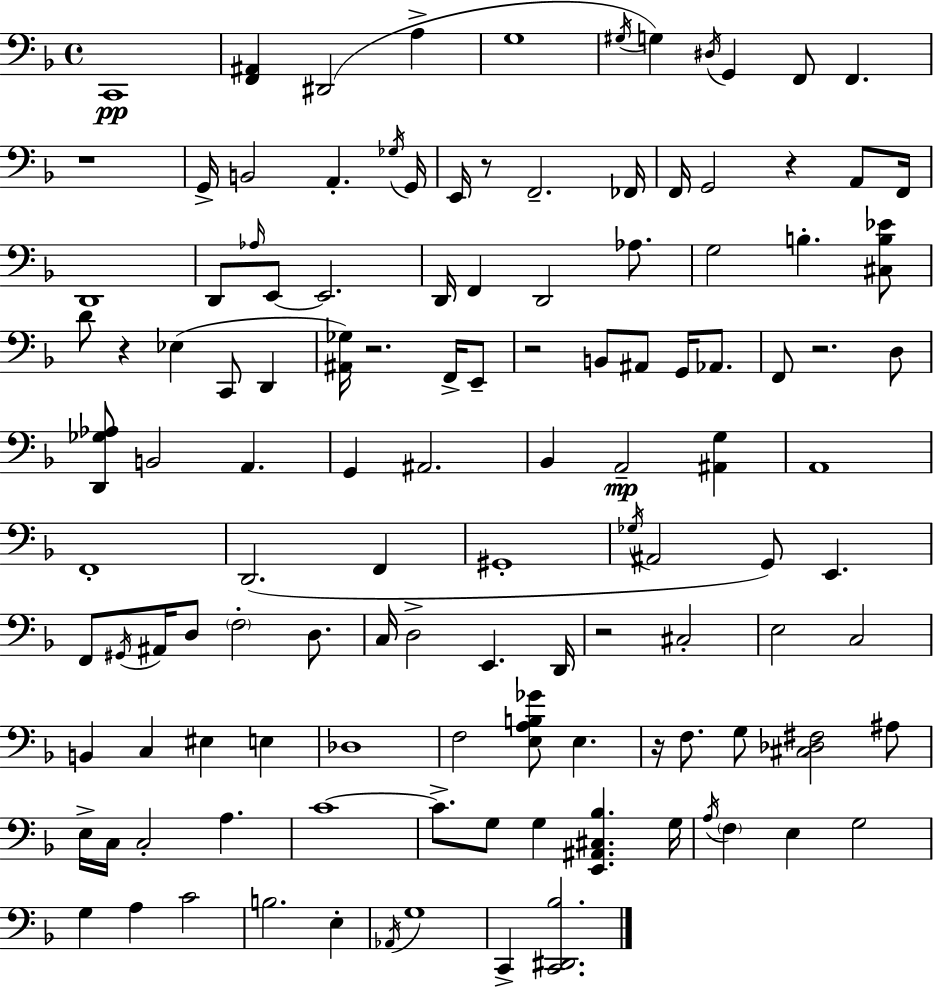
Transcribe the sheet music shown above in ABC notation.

X:1
T:
M:C
L:1/8
K:Dm clef=bass
!pp!C,,8 | [F,,^A,,]2 (^D,,4 !accent!=A,2 | G,8 | {/^G,/2} =G,2) {/^D,/2} =G,,2 F,, F,,3 |
z8 | !accent!G,,/2 =B,,4 .A,,3 {/_G,/2} =G,,/2 | E,,/2 z !tenuto!F,,6 _F,,/2 | F,,/2 G,,4 z2 A,, F,,/2 |
D,,8 | D,, {_A,/2} E,,- E,,6 | D,,/2 F,,2 D,,4 _A,3/2 | G,4 .=B,3 [^C,=B,_E] |
D z2 (_E,2 C,, D,,2 | [^A,,_G,]/2) z6 !accent!F,,/2 !tenuto!E,, | z4 =B,, ^A,, G,,/2 _A,,3/2 | F,, z6 D, |
[D,,_G,_A,] =B,,4 =A,,3 | G,,2 ^A,,6 | B,,2 !mp!!tenuto!A,,4 [^A,,G,]2 | A,,8 |
.F,,8 | (D,,6 F,,2 | .^G,,8 | {/_G,/2} ^A,,4 =G,,) E,,3 |
F,, {/^G,,/2} ^A,,/2 D, .F,4 D,3/2 | C,/2 !accent!D,4 E,,3 D,,/2 | z4 .^C,4 | E,4 C,4 |
=B,,2 C,2 ^E,2 =E,2 | _D,8 | F,4 [E,A,=B,_G] E,3 | z/2 F,3/2 G, [^C,_D,^F,]4 ^A, |
!accent!E,/2 C,/2 .C,4 A,3 | C8- | !accent!C3/2 G, G,2 [E,,^A,,^C,B,]3 G,/2 | {/A,/2} F,2 E,2 G,4 |
G,2 A,2 C4 | =B,6 .E,2 | {/_A,,/2} G,8 | !accent!C,,2 [C,,^D,,B,]6 |]